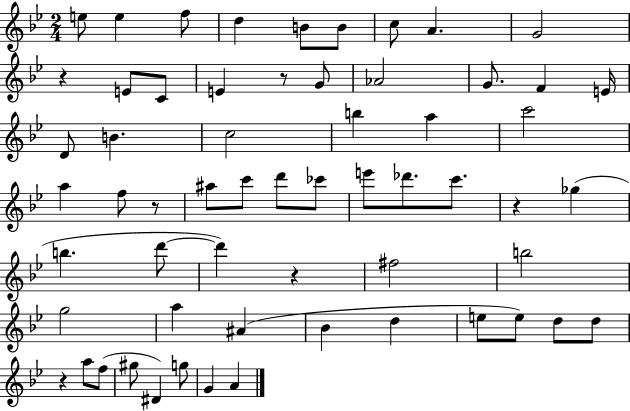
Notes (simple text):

E5/e E5/q F5/e D5/q B4/e B4/e C5/e A4/q. G4/h R/q E4/e C4/e E4/q R/e G4/e Ab4/h G4/e. F4/q E4/s D4/e B4/q. C5/h B5/q A5/q C6/h A5/q F5/e R/e A#5/e C6/e D6/e Cb6/e E6/e Db6/e. C6/e. R/q Gb5/q B5/q. D6/e D6/q R/q F#5/h B5/h G5/h A5/q A#4/q Bb4/q D5/q E5/e E5/e D5/e D5/e R/q A5/e F5/e G#5/e D#4/q G5/e G4/q A4/q